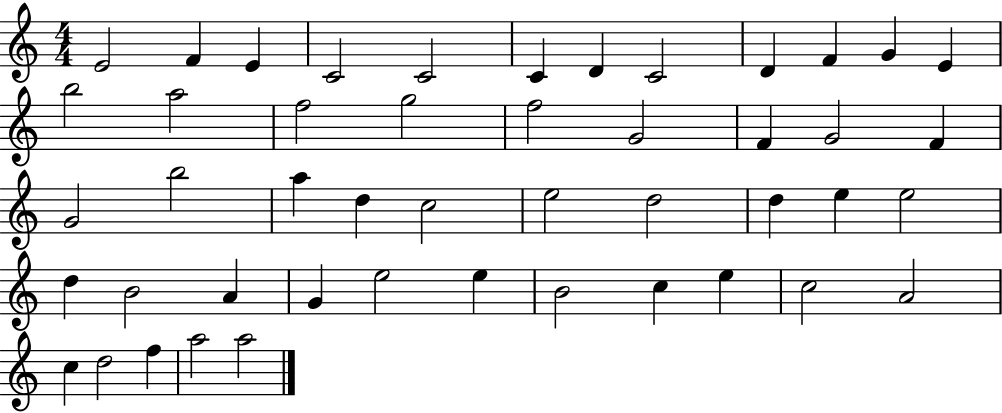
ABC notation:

X:1
T:
M:4/4
L:1/8
K:C
E4 F2 E2 | C4 C4 | C2 D2 C4 | D2 F2 G2 E2 |
b4 a4 | f4 g4 | f4 G4 | F2 G4 F2 |
G4 b4 | a2 d2 c4 | e4 d4 | d2 e2 e4 |
d2 B4 A2 | G2 e4 e2 | B4 c2 e2 | c4 A4 |
c2 d4 f2 | a4 a4 |]